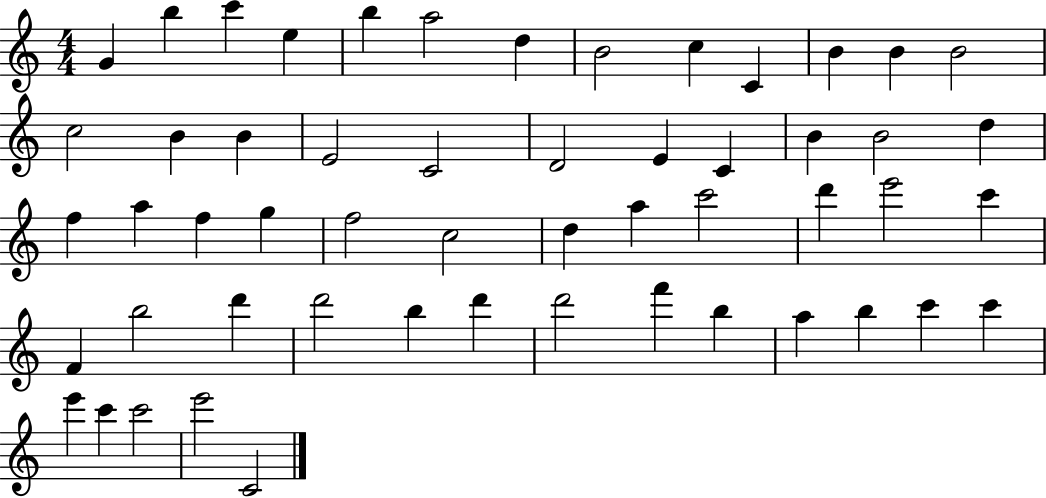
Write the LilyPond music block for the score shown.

{
  \clef treble
  \numericTimeSignature
  \time 4/4
  \key c \major
  g'4 b''4 c'''4 e''4 | b''4 a''2 d''4 | b'2 c''4 c'4 | b'4 b'4 b'2 | \break c''2 b'4 b'4 | e'2 c'2 | d'2 e'4 c'4 | b'4 b'2 d''4 | \break f''4 a''4 f''4 g''4 | f''2 c''2 | d''4 a''4 c'''2 | d'''4 e'''2 c'''4 | \break f'4 b''2 d'''4 | d'''2 b''4 d'''4 | d'''2 f'''4 b''4 | a''4 b''4 c'''4 c'''4 | \break e'''4 c'''4 c'''2 | e'''2 c'2 | \bar "|."
}